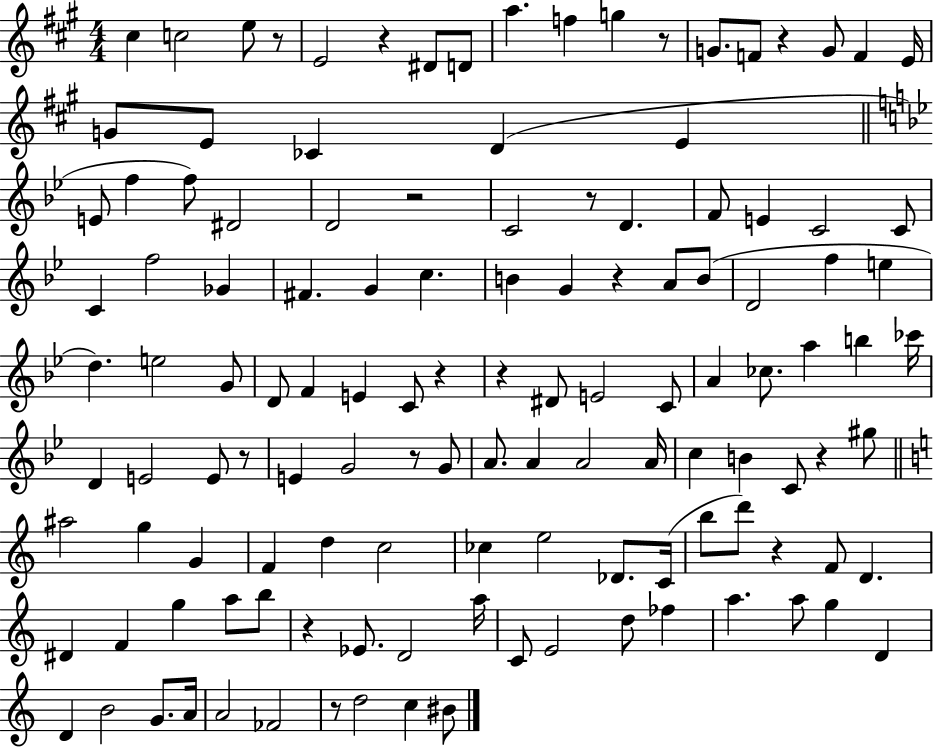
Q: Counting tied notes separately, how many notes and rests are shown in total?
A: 126